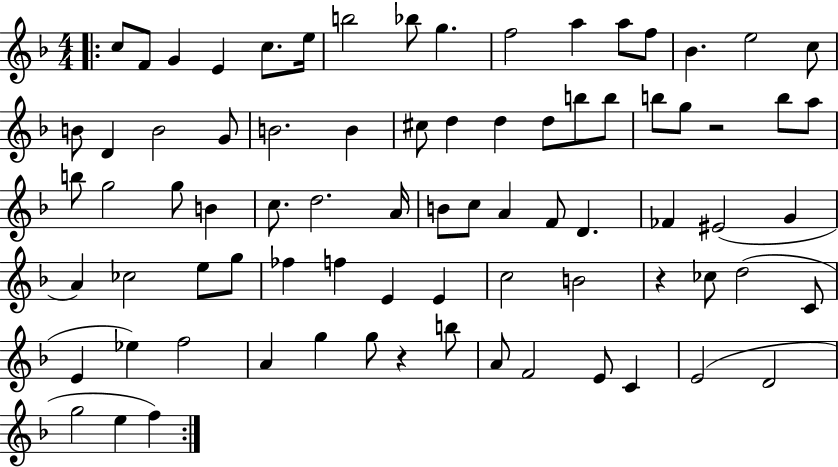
C5/e F4/e G4/q E4/q C5/e. E5/s B5/h Bb5/e G5/q. F5/h A5/q A5/e F5/e Bb4/q. E5/h C5/e B4/e D4/q B4/h G4/e B4/h. B4/q C#5/e D5/q D5/q D5/e B5/e B5/e B5/e G5/e R/h B5/e A5/e B5/e G5/h G5/e B4/q C5/e. D5/h. A4/s B4/e C5/e A4/q F4/e D4/q. Fb4/q E#4/h G4/q A4/q Cb5/h E5/e G5/e Fb5/q F5/q E4/q E4/q C5/h B4/h R/q Cb5/e D5/h C4/e E4/q Eb5/q F5/h A4/q G5/q G5/e R/q B5/e A4/e F4/h E4/e C4/q E4/h D4/h G5/h E5/q F5/q